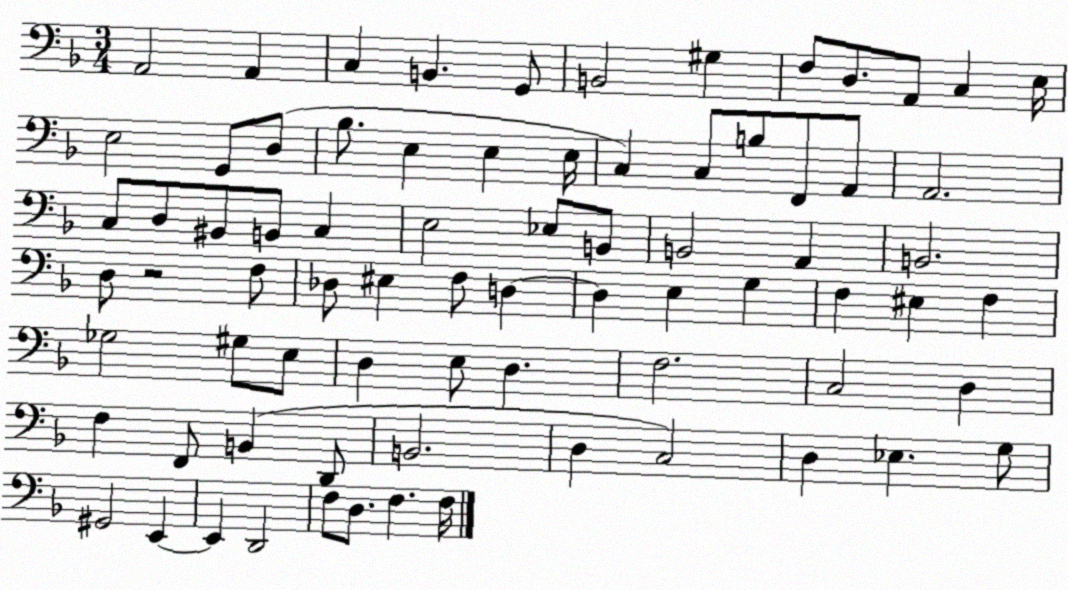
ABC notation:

X:1
T:
M:3/4
L:1/8
K:F clef=bass
A,,4 A,,2 | C,2 =B,,3 G,, | =B,,4 ^G,2 | F, D,3/2 A,, C,2 E,/2 |
E,4 G,, (D, | B,3/2 E,2 E,2 E,/2 | C,2) C, =B, F,, A,, | A,,6 |
C, D, ^B,, =B,, C,2 | E,4 _E, =B,, | =B,,4 A,,2 | =B,,6 |
D, z4 F, | _D, ^E,2 F, =D,2- | D,2 E,2 G,2 | F,2 ^E,2 F,2 |
_G,4 ^G, E, | D,2 E, D,3 | F,6 | C,4 D,2 |
F,2 F,, (=B,,2 D,, | =B,,6 | D,2 C,4) | D,2 _E,3 G, |
^G,,4 E,,2- | E,,2 D,,4 | F, D,3/2 F,3 F,/2 |]